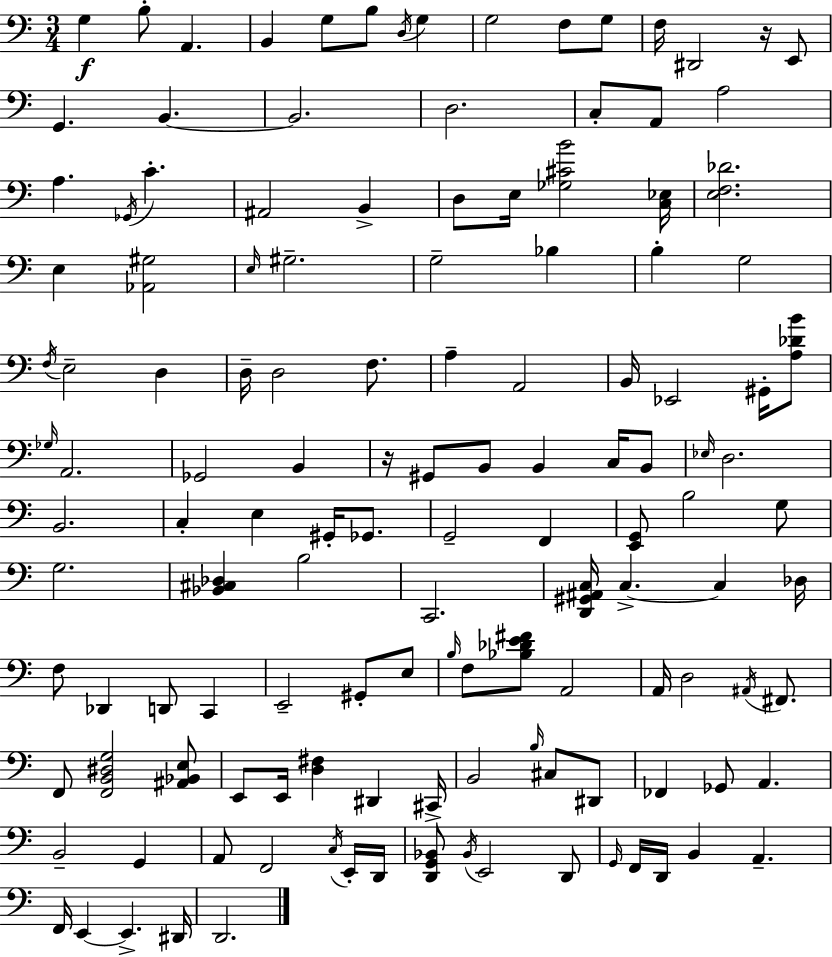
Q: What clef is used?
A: bass